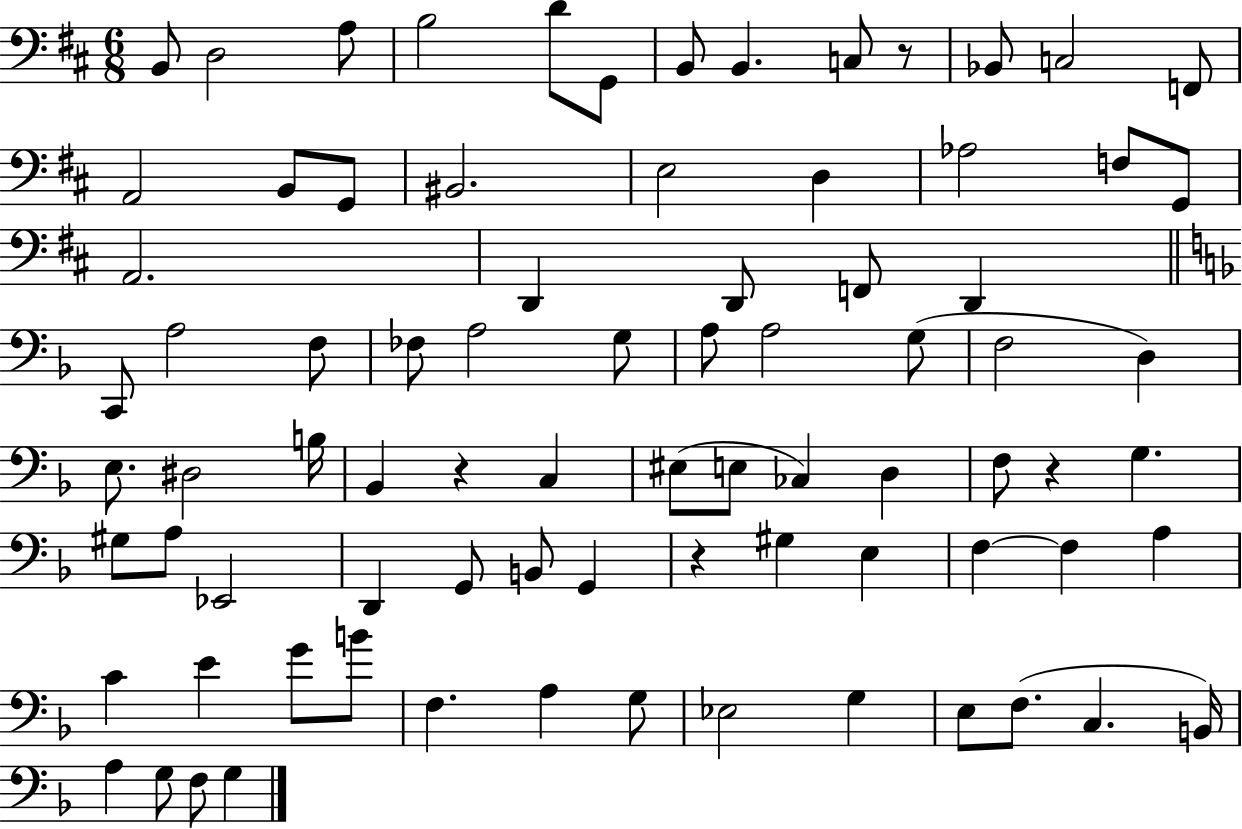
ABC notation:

X:1
T:
M:6/8
L:1/8
K:D clef=bass
B,, D,4 A, | B,4 D G,, | B,, B,,3 =C, z | _B,, =C,4 =F,, |
A,,4 B,, G,, | ^B,,6 | E,4 D,2 | _A,4 =F, G,, |
A,,6 | D,,2 D,, =F,, D,,2 ||
K:Dm clef=bass
C,, A,4 F, | _F, A,4 G, | A, A,4 (G, | F,4 D,2) |
E,3/2 ^D,4 =B,/2 | B,,2 z2 C,2 | (^E, =E, _C,2) D,2 | F, z2 G,3 |
^G, A, _E,,4 | D,,2 G,, =B,, G,,2 | z2 ^G,2 E,2 | F,2- F,2 A,2 |
C2 E2 G =B | F,3 A,2 G, | _E,4 G,2 | E, (F,3/2 C,3 =B,,/2) |
A,2 G, F, G,2 |]